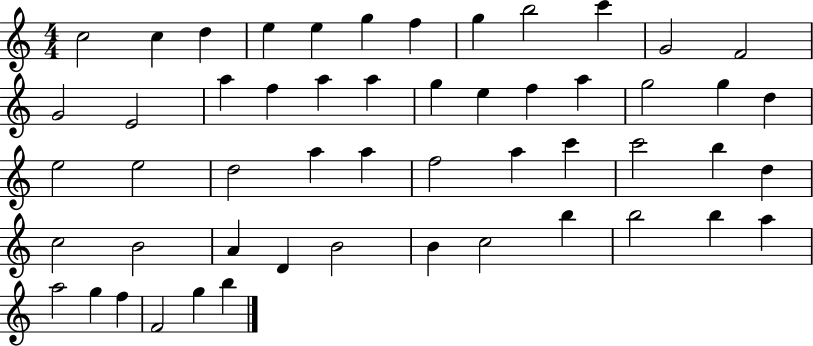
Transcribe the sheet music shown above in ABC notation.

X:1
T:
M:4/4
L:1/8
K:C
c4 c2 d2 | e2 e2 g2 f2 | g2 b4 c'2 | G4 F4 |
G4 E4 | a2 f2 a2 a2 | g2 e2 f2 a2 | g4 g2 d2 |
e4 e4 | d4 a2 a2 | f4 a2 c'2 | c'4 b2 d2 |
c4 B4 | A2 D2 B4 | B2 c4 b2 | b4 b2 a2 |
a4 g2 f2 | F4 g2 b2 |]